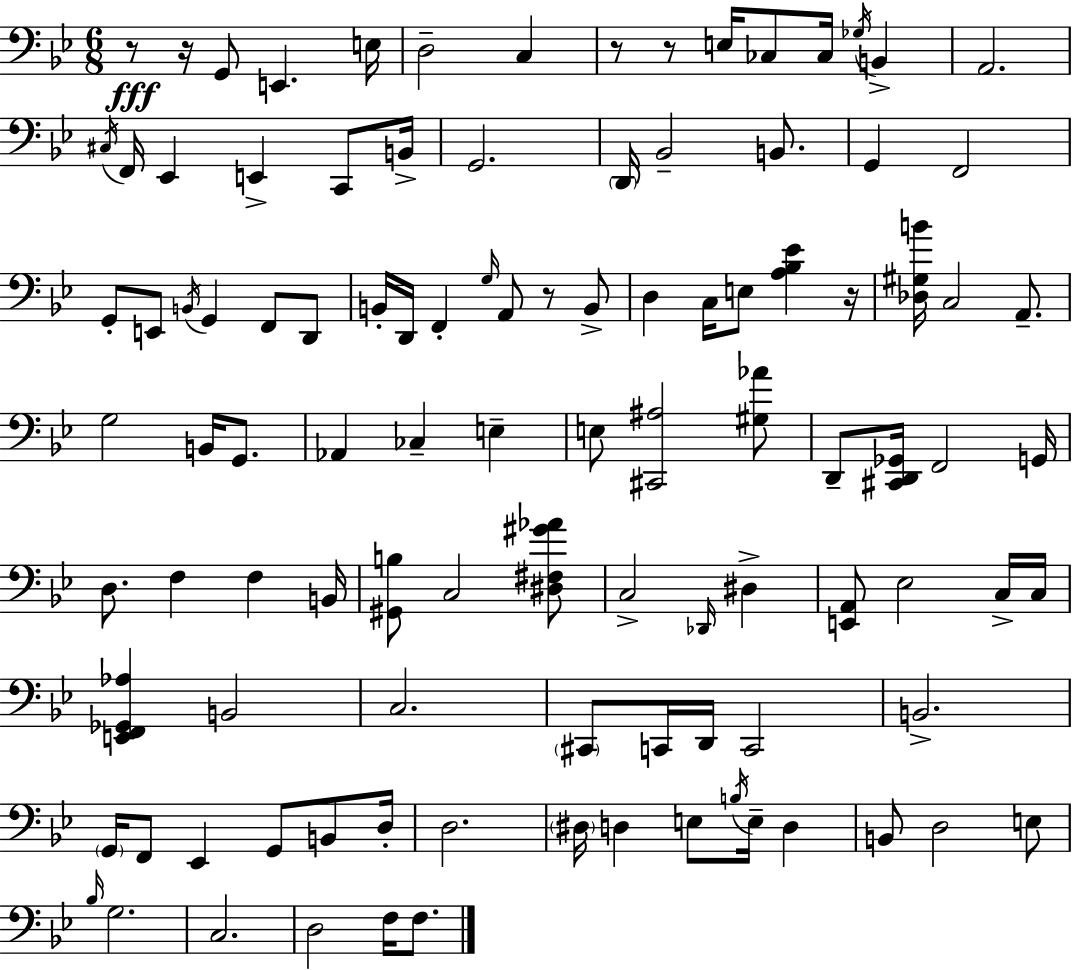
R/e R/s G2/e E2/q. E3/s D3/h C3/q R/e R/e E3/s Cb3/e Cb3/s {Gb3/s} B2/q A2/h. {C#3/s} F2/s Eb2/q E2/q C2/e B2/s G2/h. D2/s Bb2/h B2/e. G2/q F2/h G2/e E2/e {B2/s} G2/q F2/e D2/e B2/s D2/s F2/q {G3/s} A2/e R/e B2/e D3/q C3/s E3/e [A3,Bb3,Eb4]/q R/s [Db3,G#3,B4]/s C3/h A2/e. G3/h B2/s G2/e. Ab2/q Cb3/q E3/q E3/e [C#2,A#3]/h [G#3,Ab4]/e D2/e [C#2,D2,Gb2]/s F2/h G2/s D3/e. F3/q F3/q B2/s [G#2,B3]/e C3/h [D#3,F#3,G#4,Ab4]/e C3/h {Db2/s} D#3/q [E2,A2]/e Eb3/h C3/s C3/s [E2,F2,Gb2,Ab3]/q B2/h C3/h. C#2/e C2/s D2/s C2/h B2/h. G2/s F2/e Eb2/q G2/e B2/e D3/s D3/h. D#3/s D3/q E3/e {B3/s} E3/s D3/q B2/e D3/h E3/e {Bb3/s} G3/h. C3/h. D3/h F3/s F3/e.